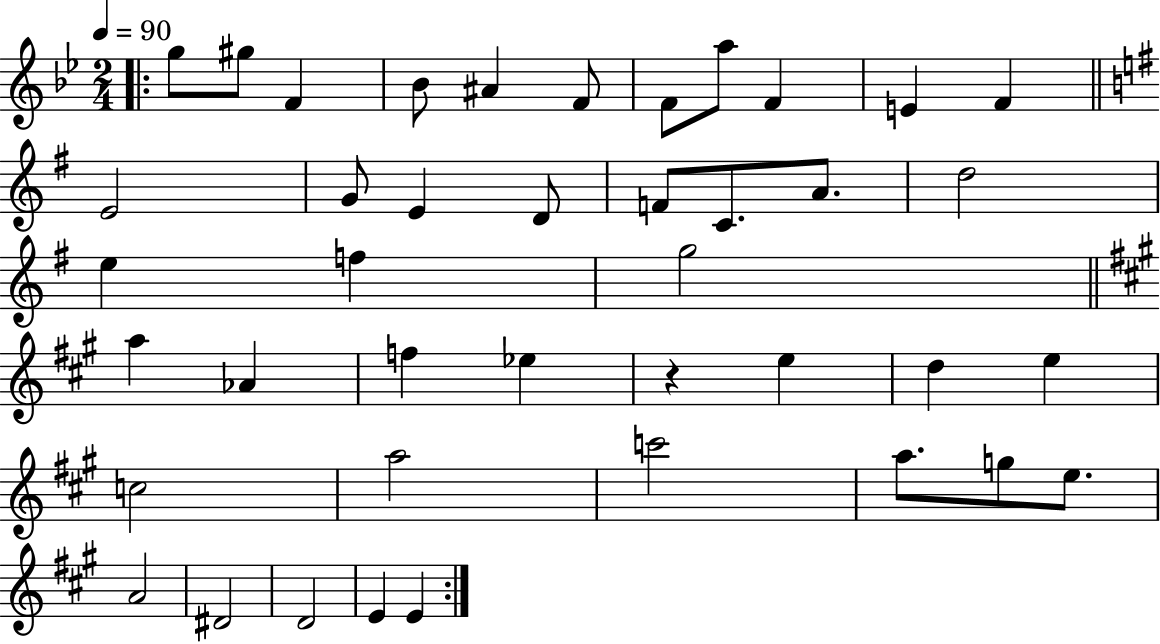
{
  \clef treble
  \numericTimeSignature
  \time 2/4
  \key bes \major
  \tempo 4 = 90
  \repeat volta 2 { \bar ".|:" g''8 gis''8 f'4 | bes'8 ais'4 f'8 | f'8 a''8 f'4 | e'4 f'4 | \break \bar "||" \break \key e \minor e'2 | g'8 e'4 d'8 | f'8 c'8. a'8. | d''2 | \break e''4 f''4 | g''2 | \bar "||" \break \key a \major a''4 aes'4 | f''4 ees''4 | r4 e''4 | d''4 e''4 | \break c''2 | a''2 | c'''2 | a''8. g''8 e''8. | \break a'2 | dis'2 | d'2 | e'4 e'4 | \break }
}